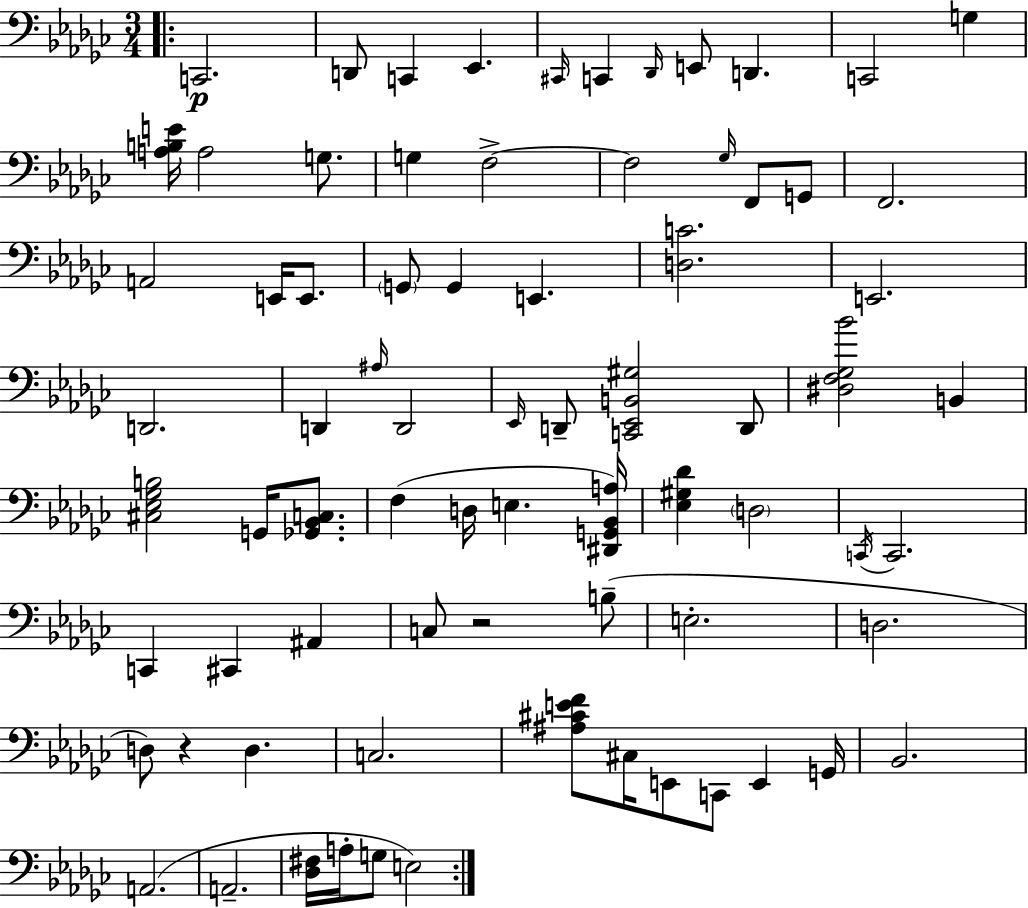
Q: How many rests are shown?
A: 2